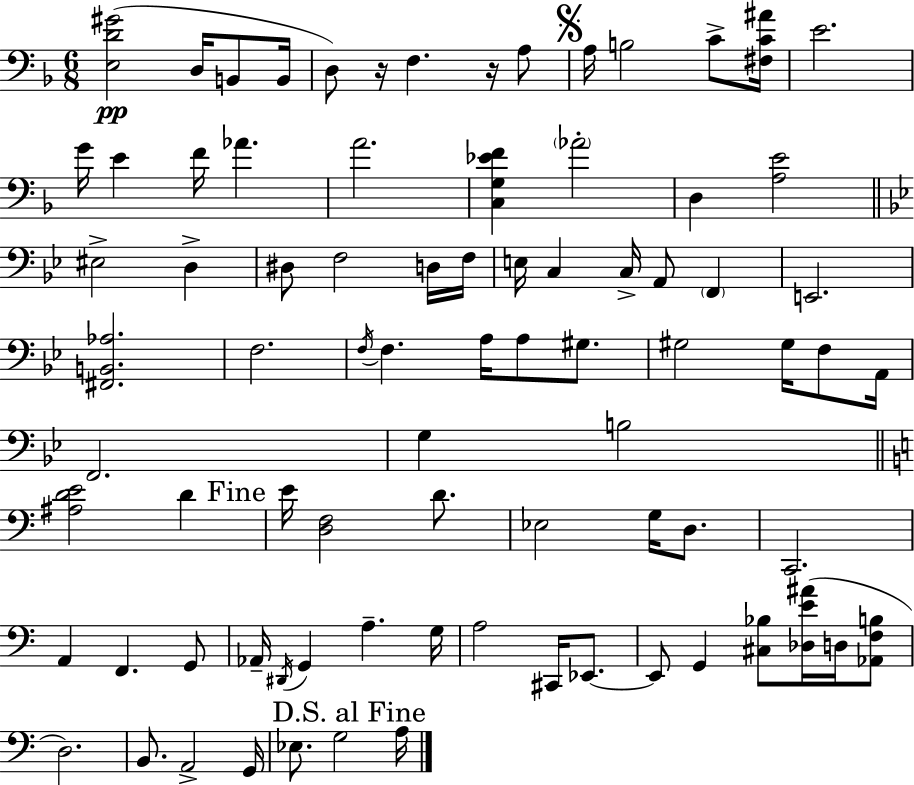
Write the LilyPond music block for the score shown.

{
  \clef bass
  \numericTimeSignature
  \time 6/8
  \key d \minor
  <e d' gis'>2(\pp d16 b,8 b,16 | d8) r16 f4. r16 a8 | \mark \markup { \musicglyph "scripts.segno" } a16 b2 c'8-> <fis c' ais'>16 | e'2. | \break g'16 e'4 f'16 aes'4. | a'2. | <c g ees' f'>4 \parenthesize aes'2-. | d4 <a e'>2 | \break \bar "||" \break \key bes \major eis2-> d4-> | dis8 f2 d16 f16 | e16 c4 c16-> a,8 \parenthesize f,4 | e,2. | \break <fis, b, aes>2. | f2. | \acciaccatura { f16 } f4. a16 a8 gis8. | gis2 gis16 f8 a,16 | \break f,2. | g4 b2 | \bar "||" \break \key c \major <ais d' e'>2 d'4 | \once \override Score.RehearsalMark.break-visibility = #begin-of-line-invisible \once \override Score.RehearsalMark.self-alignment-X = #RIGHT \mark "Fine" e'16 <d f>2 d'8. | ees2 g16 d8. | c,2. | \break a,4 f,4. g,8 | aes,16-- \acciaccatura { dis,16 } g,4 a4.-- g16 | a2 cis,16 ees,8.~ | ees,8 g,4 <cis bes>8 <des e' ais'>16( d16 <aes, f b>8 | \break d2.) | b,8. a,2-> g,16 | ees8. g2 a16 | \once \override Score.RehearsalMark.break-visibility = #begin-of-line-invisible \once \override Score.RehearsalMark.self-alignment-X = #RIGHT \mark "D.S. al Fine" \bar "|."
}